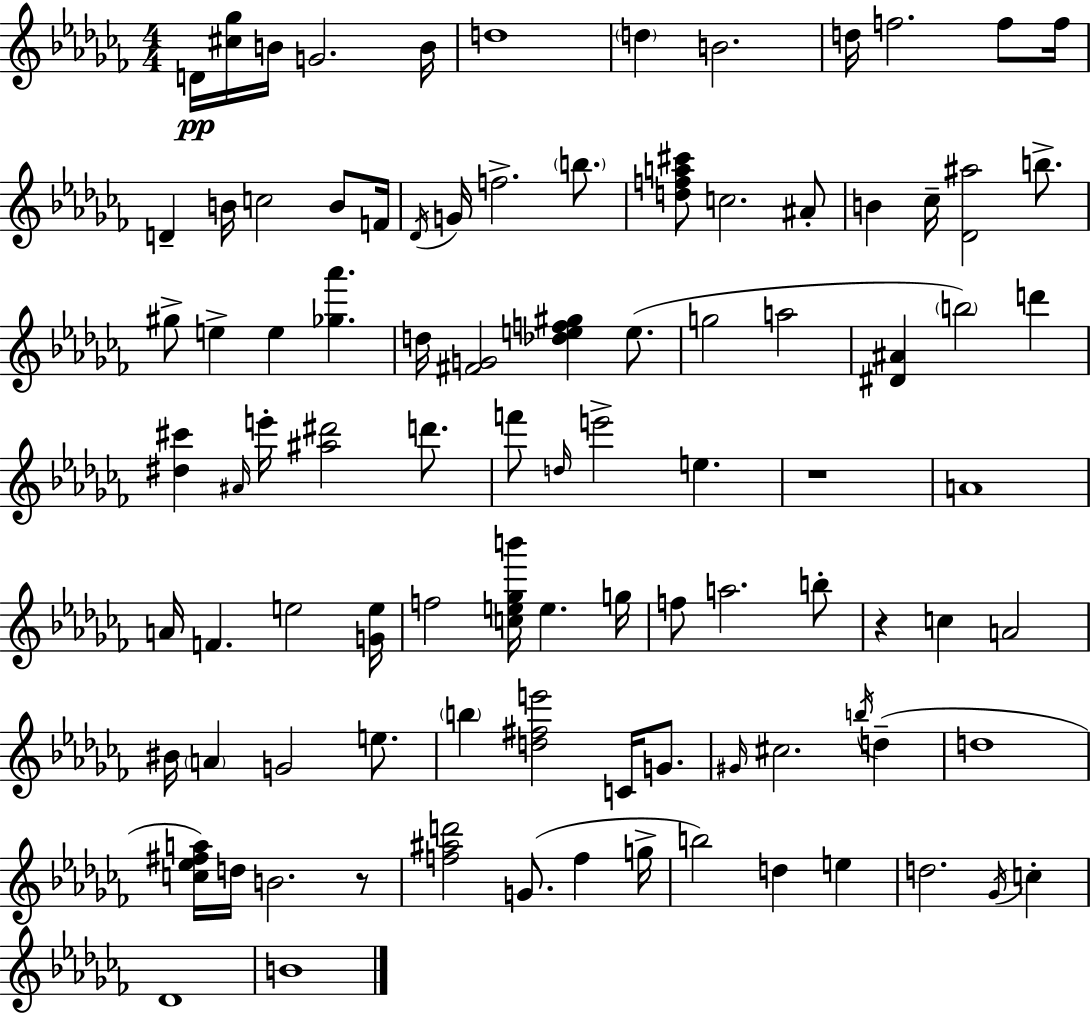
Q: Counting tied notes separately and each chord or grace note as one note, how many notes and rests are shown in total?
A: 95